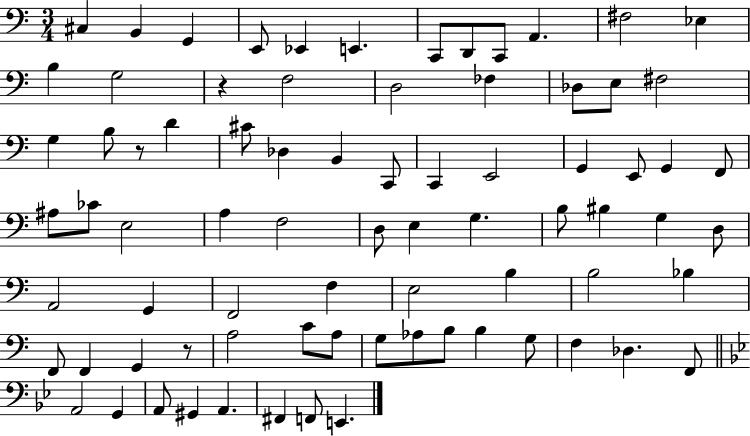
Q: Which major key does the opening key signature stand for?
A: C major